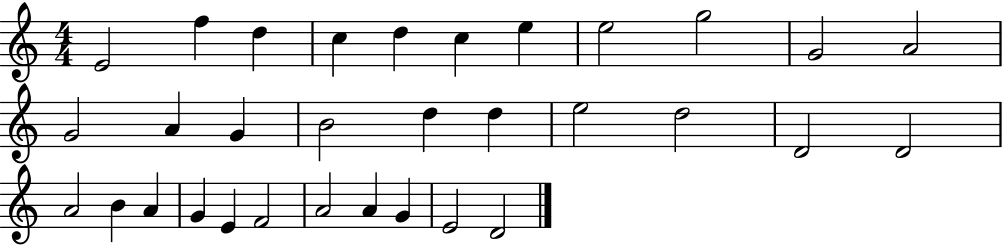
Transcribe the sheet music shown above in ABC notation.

X:1
T:
M:4/4
L:1/8
K:C
E4 f2 d2 | c2 d2 c2 e2 | e4 g4 | G4 A4 |
G4 A2 G2 | B4 d2 d2 | e4 d4 | D4 D4 |
A4 B2 A2 | G2 E2 F4 | A4 A2 G2 | E4 D4 |]